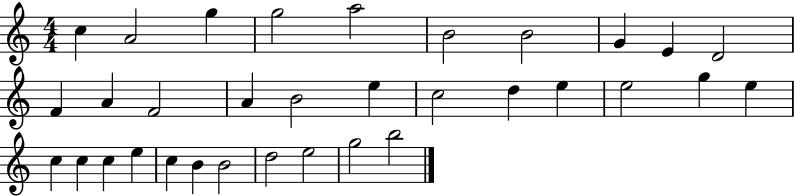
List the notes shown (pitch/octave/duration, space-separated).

C5/q A4/h G5/q G5/h A5/h B4/h B4/h G4/q E4/q D4/h F4/q A4/q F4/h A4/q B4/h E5/q C5/h D5/q E5/q E5/h G5/q E5/q C5/q C5/q C5/q E5/q C5/q B4/q B4/h D5/h E5/h G5/h B5/h